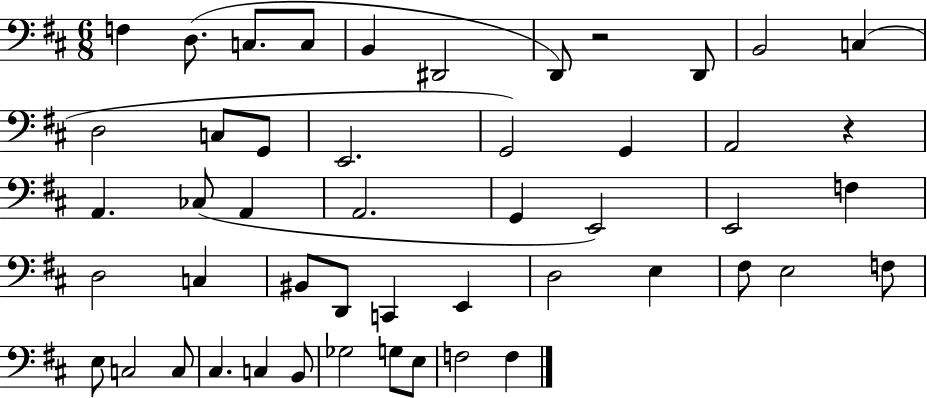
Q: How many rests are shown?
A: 2